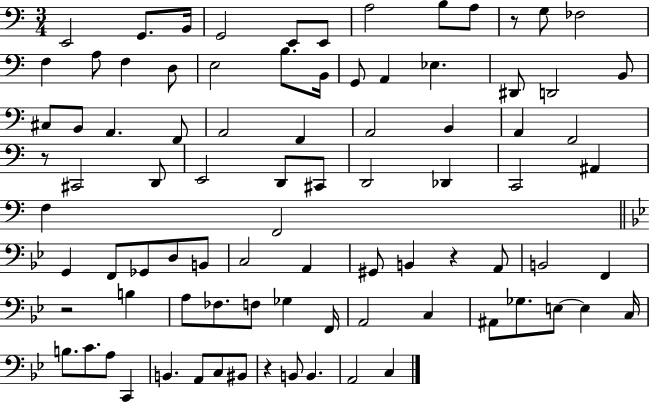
E2/h G2/e. B2/s G2/h E2/e E2/e A3/h B3/e A3/e R/e G3/e Fb3/h F3/q A3/e F3/q D3/e E3/h B3/e. B2/s G2/e A2/q Eb3/q. D#2/e D2/h B2/e C#3/e B2/e A2/q. F2/e A2/h F2/q A2/h B2/q A2/q F2/h R/e C#2/h D2/e E2/h D2/e C#2/e D2/h Db2/q C2/h A#2/q F3/q F2/h G2/q F2/e Gb2/e D3/e B2/e C3/h A2/q G#2/e B2/q R/q A2/e B2/h F2/q R/h B3/q A3/e Fb3/e. F3/e Gb3/q F2/s A2/h C3/q A#2/e Gb3/e. E3/e E3/q C3/s B3/e. C4/e. A3/e C2/q B2/q. A2/e C3/e B#2/e R/q B2/e B2/q. A2/h C3/q